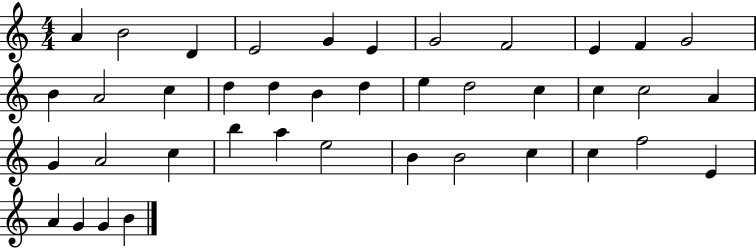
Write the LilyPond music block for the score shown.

{
  \clef treble
  \numericTimeSignature
  \time 4/4
  \key c \major
  a'4 b'2 d'4 | e'2 g'4 e'4 | g'2 f'2 | e'4 f'4 g'2 | \break b'4 a'2 c''4 | d''4 d''4 b'4 d''4 | e''4 d''2 c''4 | c''4 c''2 a'4 | \break g'4 a'2 c''4 | b''4 a''4 e''2 | b'4 b'2 c''4 | c''4 f''2 e'4 | \break a'4 g'4 g'4 b'4 | \bar "|."
}